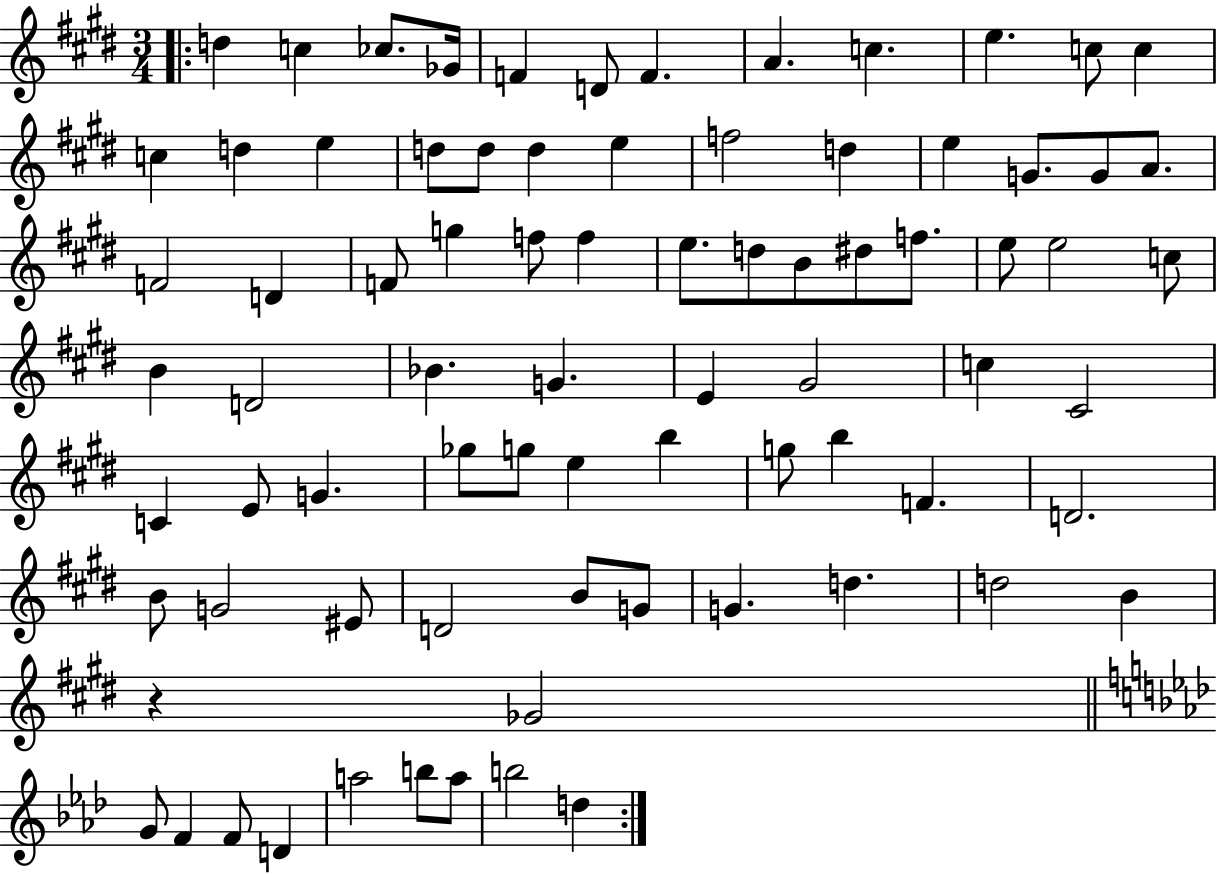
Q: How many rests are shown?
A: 1